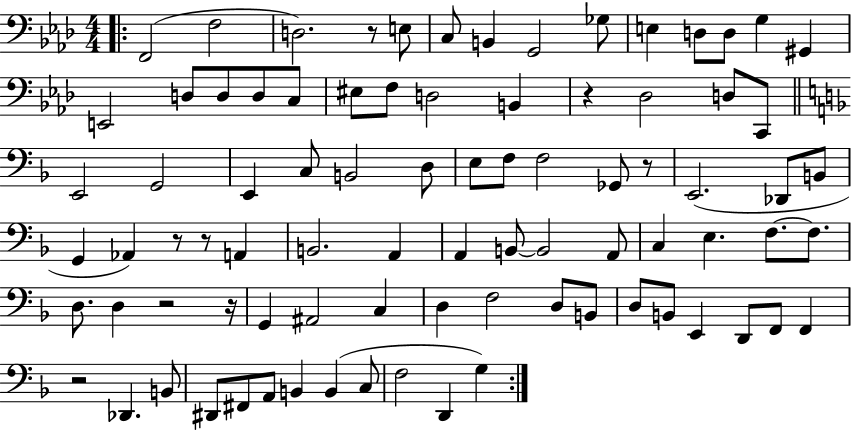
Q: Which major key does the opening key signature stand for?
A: Ab major